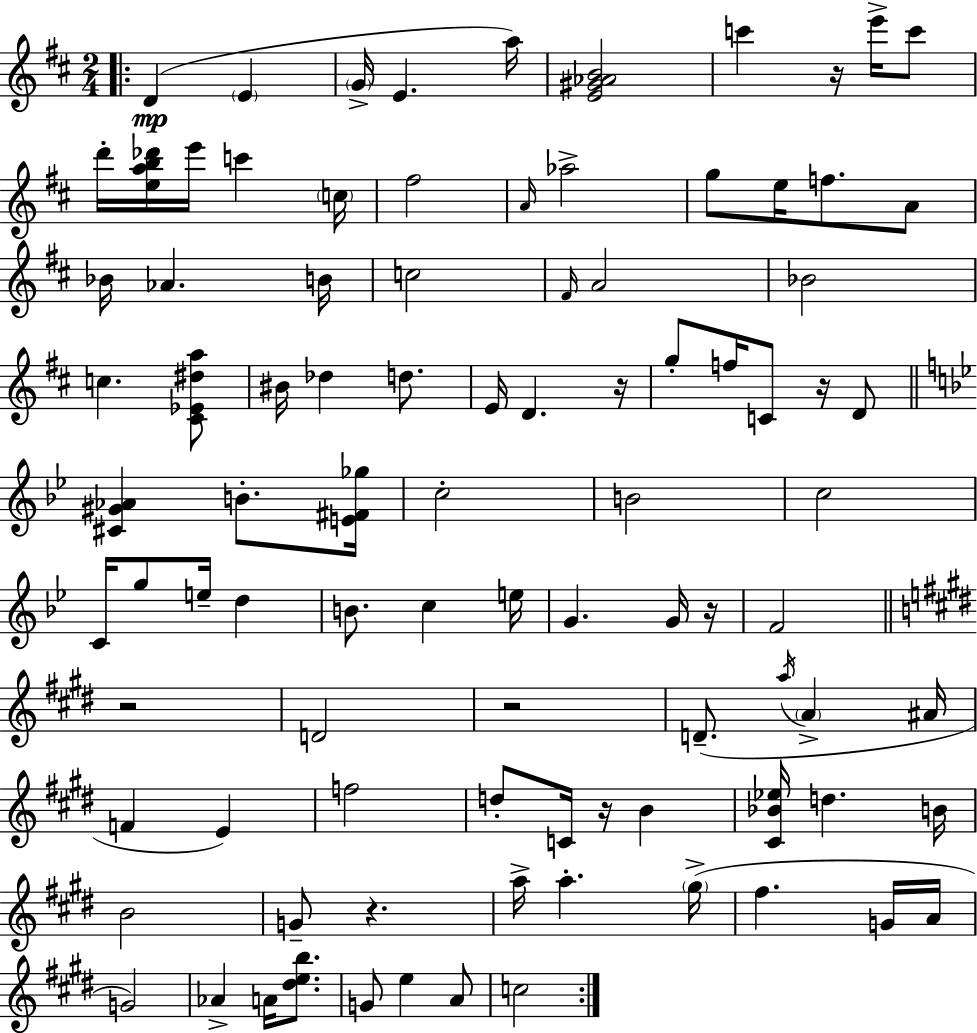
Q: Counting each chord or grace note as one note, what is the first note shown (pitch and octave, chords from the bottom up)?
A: D4